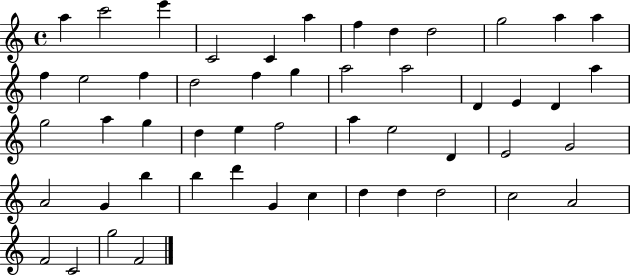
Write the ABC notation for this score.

X:1
T:
M:C
L:1/8
K:C
a2 c'4 e'2 | C4 C2 a2 | f2 d2 d4 | g4 a2 a2 |
f2 e4 f2 | d4 f2 g2 | a4 a4 | D2 E2 D2 a2 |
g4 a2 g2 | d2 e2 f4 | a2 e4 D2 | E4 G4 |
A4 G2 b2 | b2 d'2 G2 c2 | d2 d2 d4 | c4 A4 |
F4 C4 | g4 F4 |]